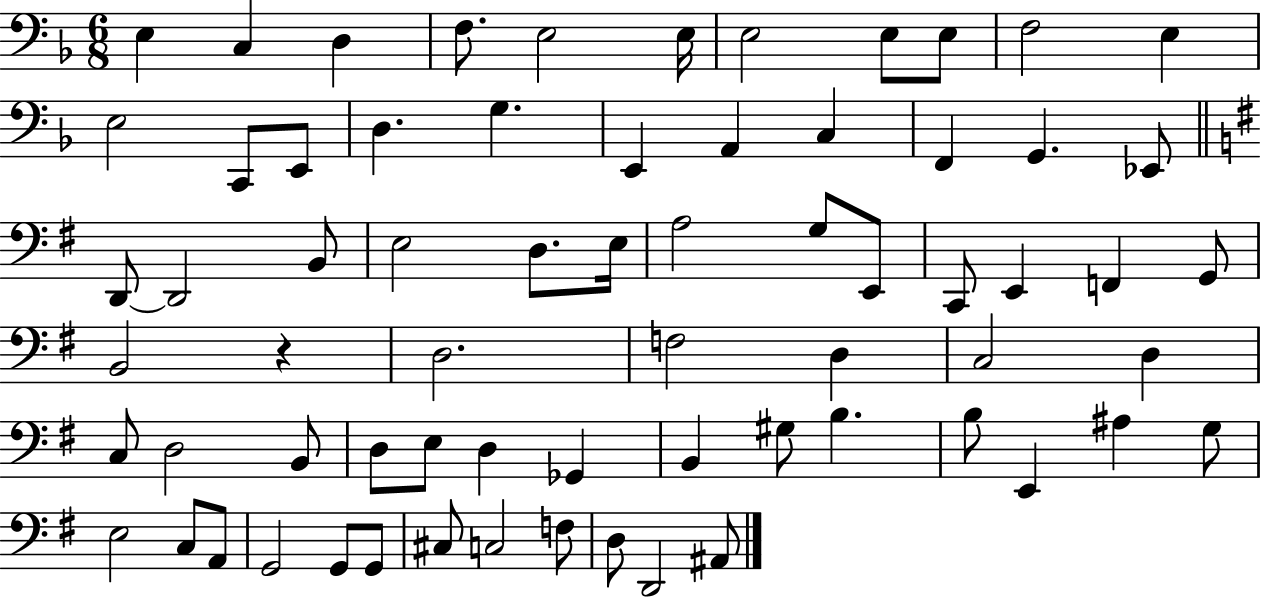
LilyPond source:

{
  \clef bass
  \numericTimeSignature
  \time 6/8
  \key f \major
  e4 c4 d4 | f8. e2 e16 | e2 e8 e8 | f2 e4 | \break e2 c,8 e,8 | d4. g4. | e,4 a,4 c4 | f,4 g,4. ees,8 | \break \bar "||" \break \key g \major d,8~ d,2 b,8 | e2 d8. e16 | a2 g8 e,8 | c,8 e,4 f,4 g,8 | \break b,2 r4 | d2. | f2 d4 | c2 d4 | \break c8 d2 b,8 | d8 e8 d4 ges,4 | b,4 gis8 b4. | b8 e,4 ais4 g8 | \break e2 c8 a,8 | g,2 g,8 g,8 | cis8 c2 f8 | d8 d,2 ais,8 | \break \bar "|."
}